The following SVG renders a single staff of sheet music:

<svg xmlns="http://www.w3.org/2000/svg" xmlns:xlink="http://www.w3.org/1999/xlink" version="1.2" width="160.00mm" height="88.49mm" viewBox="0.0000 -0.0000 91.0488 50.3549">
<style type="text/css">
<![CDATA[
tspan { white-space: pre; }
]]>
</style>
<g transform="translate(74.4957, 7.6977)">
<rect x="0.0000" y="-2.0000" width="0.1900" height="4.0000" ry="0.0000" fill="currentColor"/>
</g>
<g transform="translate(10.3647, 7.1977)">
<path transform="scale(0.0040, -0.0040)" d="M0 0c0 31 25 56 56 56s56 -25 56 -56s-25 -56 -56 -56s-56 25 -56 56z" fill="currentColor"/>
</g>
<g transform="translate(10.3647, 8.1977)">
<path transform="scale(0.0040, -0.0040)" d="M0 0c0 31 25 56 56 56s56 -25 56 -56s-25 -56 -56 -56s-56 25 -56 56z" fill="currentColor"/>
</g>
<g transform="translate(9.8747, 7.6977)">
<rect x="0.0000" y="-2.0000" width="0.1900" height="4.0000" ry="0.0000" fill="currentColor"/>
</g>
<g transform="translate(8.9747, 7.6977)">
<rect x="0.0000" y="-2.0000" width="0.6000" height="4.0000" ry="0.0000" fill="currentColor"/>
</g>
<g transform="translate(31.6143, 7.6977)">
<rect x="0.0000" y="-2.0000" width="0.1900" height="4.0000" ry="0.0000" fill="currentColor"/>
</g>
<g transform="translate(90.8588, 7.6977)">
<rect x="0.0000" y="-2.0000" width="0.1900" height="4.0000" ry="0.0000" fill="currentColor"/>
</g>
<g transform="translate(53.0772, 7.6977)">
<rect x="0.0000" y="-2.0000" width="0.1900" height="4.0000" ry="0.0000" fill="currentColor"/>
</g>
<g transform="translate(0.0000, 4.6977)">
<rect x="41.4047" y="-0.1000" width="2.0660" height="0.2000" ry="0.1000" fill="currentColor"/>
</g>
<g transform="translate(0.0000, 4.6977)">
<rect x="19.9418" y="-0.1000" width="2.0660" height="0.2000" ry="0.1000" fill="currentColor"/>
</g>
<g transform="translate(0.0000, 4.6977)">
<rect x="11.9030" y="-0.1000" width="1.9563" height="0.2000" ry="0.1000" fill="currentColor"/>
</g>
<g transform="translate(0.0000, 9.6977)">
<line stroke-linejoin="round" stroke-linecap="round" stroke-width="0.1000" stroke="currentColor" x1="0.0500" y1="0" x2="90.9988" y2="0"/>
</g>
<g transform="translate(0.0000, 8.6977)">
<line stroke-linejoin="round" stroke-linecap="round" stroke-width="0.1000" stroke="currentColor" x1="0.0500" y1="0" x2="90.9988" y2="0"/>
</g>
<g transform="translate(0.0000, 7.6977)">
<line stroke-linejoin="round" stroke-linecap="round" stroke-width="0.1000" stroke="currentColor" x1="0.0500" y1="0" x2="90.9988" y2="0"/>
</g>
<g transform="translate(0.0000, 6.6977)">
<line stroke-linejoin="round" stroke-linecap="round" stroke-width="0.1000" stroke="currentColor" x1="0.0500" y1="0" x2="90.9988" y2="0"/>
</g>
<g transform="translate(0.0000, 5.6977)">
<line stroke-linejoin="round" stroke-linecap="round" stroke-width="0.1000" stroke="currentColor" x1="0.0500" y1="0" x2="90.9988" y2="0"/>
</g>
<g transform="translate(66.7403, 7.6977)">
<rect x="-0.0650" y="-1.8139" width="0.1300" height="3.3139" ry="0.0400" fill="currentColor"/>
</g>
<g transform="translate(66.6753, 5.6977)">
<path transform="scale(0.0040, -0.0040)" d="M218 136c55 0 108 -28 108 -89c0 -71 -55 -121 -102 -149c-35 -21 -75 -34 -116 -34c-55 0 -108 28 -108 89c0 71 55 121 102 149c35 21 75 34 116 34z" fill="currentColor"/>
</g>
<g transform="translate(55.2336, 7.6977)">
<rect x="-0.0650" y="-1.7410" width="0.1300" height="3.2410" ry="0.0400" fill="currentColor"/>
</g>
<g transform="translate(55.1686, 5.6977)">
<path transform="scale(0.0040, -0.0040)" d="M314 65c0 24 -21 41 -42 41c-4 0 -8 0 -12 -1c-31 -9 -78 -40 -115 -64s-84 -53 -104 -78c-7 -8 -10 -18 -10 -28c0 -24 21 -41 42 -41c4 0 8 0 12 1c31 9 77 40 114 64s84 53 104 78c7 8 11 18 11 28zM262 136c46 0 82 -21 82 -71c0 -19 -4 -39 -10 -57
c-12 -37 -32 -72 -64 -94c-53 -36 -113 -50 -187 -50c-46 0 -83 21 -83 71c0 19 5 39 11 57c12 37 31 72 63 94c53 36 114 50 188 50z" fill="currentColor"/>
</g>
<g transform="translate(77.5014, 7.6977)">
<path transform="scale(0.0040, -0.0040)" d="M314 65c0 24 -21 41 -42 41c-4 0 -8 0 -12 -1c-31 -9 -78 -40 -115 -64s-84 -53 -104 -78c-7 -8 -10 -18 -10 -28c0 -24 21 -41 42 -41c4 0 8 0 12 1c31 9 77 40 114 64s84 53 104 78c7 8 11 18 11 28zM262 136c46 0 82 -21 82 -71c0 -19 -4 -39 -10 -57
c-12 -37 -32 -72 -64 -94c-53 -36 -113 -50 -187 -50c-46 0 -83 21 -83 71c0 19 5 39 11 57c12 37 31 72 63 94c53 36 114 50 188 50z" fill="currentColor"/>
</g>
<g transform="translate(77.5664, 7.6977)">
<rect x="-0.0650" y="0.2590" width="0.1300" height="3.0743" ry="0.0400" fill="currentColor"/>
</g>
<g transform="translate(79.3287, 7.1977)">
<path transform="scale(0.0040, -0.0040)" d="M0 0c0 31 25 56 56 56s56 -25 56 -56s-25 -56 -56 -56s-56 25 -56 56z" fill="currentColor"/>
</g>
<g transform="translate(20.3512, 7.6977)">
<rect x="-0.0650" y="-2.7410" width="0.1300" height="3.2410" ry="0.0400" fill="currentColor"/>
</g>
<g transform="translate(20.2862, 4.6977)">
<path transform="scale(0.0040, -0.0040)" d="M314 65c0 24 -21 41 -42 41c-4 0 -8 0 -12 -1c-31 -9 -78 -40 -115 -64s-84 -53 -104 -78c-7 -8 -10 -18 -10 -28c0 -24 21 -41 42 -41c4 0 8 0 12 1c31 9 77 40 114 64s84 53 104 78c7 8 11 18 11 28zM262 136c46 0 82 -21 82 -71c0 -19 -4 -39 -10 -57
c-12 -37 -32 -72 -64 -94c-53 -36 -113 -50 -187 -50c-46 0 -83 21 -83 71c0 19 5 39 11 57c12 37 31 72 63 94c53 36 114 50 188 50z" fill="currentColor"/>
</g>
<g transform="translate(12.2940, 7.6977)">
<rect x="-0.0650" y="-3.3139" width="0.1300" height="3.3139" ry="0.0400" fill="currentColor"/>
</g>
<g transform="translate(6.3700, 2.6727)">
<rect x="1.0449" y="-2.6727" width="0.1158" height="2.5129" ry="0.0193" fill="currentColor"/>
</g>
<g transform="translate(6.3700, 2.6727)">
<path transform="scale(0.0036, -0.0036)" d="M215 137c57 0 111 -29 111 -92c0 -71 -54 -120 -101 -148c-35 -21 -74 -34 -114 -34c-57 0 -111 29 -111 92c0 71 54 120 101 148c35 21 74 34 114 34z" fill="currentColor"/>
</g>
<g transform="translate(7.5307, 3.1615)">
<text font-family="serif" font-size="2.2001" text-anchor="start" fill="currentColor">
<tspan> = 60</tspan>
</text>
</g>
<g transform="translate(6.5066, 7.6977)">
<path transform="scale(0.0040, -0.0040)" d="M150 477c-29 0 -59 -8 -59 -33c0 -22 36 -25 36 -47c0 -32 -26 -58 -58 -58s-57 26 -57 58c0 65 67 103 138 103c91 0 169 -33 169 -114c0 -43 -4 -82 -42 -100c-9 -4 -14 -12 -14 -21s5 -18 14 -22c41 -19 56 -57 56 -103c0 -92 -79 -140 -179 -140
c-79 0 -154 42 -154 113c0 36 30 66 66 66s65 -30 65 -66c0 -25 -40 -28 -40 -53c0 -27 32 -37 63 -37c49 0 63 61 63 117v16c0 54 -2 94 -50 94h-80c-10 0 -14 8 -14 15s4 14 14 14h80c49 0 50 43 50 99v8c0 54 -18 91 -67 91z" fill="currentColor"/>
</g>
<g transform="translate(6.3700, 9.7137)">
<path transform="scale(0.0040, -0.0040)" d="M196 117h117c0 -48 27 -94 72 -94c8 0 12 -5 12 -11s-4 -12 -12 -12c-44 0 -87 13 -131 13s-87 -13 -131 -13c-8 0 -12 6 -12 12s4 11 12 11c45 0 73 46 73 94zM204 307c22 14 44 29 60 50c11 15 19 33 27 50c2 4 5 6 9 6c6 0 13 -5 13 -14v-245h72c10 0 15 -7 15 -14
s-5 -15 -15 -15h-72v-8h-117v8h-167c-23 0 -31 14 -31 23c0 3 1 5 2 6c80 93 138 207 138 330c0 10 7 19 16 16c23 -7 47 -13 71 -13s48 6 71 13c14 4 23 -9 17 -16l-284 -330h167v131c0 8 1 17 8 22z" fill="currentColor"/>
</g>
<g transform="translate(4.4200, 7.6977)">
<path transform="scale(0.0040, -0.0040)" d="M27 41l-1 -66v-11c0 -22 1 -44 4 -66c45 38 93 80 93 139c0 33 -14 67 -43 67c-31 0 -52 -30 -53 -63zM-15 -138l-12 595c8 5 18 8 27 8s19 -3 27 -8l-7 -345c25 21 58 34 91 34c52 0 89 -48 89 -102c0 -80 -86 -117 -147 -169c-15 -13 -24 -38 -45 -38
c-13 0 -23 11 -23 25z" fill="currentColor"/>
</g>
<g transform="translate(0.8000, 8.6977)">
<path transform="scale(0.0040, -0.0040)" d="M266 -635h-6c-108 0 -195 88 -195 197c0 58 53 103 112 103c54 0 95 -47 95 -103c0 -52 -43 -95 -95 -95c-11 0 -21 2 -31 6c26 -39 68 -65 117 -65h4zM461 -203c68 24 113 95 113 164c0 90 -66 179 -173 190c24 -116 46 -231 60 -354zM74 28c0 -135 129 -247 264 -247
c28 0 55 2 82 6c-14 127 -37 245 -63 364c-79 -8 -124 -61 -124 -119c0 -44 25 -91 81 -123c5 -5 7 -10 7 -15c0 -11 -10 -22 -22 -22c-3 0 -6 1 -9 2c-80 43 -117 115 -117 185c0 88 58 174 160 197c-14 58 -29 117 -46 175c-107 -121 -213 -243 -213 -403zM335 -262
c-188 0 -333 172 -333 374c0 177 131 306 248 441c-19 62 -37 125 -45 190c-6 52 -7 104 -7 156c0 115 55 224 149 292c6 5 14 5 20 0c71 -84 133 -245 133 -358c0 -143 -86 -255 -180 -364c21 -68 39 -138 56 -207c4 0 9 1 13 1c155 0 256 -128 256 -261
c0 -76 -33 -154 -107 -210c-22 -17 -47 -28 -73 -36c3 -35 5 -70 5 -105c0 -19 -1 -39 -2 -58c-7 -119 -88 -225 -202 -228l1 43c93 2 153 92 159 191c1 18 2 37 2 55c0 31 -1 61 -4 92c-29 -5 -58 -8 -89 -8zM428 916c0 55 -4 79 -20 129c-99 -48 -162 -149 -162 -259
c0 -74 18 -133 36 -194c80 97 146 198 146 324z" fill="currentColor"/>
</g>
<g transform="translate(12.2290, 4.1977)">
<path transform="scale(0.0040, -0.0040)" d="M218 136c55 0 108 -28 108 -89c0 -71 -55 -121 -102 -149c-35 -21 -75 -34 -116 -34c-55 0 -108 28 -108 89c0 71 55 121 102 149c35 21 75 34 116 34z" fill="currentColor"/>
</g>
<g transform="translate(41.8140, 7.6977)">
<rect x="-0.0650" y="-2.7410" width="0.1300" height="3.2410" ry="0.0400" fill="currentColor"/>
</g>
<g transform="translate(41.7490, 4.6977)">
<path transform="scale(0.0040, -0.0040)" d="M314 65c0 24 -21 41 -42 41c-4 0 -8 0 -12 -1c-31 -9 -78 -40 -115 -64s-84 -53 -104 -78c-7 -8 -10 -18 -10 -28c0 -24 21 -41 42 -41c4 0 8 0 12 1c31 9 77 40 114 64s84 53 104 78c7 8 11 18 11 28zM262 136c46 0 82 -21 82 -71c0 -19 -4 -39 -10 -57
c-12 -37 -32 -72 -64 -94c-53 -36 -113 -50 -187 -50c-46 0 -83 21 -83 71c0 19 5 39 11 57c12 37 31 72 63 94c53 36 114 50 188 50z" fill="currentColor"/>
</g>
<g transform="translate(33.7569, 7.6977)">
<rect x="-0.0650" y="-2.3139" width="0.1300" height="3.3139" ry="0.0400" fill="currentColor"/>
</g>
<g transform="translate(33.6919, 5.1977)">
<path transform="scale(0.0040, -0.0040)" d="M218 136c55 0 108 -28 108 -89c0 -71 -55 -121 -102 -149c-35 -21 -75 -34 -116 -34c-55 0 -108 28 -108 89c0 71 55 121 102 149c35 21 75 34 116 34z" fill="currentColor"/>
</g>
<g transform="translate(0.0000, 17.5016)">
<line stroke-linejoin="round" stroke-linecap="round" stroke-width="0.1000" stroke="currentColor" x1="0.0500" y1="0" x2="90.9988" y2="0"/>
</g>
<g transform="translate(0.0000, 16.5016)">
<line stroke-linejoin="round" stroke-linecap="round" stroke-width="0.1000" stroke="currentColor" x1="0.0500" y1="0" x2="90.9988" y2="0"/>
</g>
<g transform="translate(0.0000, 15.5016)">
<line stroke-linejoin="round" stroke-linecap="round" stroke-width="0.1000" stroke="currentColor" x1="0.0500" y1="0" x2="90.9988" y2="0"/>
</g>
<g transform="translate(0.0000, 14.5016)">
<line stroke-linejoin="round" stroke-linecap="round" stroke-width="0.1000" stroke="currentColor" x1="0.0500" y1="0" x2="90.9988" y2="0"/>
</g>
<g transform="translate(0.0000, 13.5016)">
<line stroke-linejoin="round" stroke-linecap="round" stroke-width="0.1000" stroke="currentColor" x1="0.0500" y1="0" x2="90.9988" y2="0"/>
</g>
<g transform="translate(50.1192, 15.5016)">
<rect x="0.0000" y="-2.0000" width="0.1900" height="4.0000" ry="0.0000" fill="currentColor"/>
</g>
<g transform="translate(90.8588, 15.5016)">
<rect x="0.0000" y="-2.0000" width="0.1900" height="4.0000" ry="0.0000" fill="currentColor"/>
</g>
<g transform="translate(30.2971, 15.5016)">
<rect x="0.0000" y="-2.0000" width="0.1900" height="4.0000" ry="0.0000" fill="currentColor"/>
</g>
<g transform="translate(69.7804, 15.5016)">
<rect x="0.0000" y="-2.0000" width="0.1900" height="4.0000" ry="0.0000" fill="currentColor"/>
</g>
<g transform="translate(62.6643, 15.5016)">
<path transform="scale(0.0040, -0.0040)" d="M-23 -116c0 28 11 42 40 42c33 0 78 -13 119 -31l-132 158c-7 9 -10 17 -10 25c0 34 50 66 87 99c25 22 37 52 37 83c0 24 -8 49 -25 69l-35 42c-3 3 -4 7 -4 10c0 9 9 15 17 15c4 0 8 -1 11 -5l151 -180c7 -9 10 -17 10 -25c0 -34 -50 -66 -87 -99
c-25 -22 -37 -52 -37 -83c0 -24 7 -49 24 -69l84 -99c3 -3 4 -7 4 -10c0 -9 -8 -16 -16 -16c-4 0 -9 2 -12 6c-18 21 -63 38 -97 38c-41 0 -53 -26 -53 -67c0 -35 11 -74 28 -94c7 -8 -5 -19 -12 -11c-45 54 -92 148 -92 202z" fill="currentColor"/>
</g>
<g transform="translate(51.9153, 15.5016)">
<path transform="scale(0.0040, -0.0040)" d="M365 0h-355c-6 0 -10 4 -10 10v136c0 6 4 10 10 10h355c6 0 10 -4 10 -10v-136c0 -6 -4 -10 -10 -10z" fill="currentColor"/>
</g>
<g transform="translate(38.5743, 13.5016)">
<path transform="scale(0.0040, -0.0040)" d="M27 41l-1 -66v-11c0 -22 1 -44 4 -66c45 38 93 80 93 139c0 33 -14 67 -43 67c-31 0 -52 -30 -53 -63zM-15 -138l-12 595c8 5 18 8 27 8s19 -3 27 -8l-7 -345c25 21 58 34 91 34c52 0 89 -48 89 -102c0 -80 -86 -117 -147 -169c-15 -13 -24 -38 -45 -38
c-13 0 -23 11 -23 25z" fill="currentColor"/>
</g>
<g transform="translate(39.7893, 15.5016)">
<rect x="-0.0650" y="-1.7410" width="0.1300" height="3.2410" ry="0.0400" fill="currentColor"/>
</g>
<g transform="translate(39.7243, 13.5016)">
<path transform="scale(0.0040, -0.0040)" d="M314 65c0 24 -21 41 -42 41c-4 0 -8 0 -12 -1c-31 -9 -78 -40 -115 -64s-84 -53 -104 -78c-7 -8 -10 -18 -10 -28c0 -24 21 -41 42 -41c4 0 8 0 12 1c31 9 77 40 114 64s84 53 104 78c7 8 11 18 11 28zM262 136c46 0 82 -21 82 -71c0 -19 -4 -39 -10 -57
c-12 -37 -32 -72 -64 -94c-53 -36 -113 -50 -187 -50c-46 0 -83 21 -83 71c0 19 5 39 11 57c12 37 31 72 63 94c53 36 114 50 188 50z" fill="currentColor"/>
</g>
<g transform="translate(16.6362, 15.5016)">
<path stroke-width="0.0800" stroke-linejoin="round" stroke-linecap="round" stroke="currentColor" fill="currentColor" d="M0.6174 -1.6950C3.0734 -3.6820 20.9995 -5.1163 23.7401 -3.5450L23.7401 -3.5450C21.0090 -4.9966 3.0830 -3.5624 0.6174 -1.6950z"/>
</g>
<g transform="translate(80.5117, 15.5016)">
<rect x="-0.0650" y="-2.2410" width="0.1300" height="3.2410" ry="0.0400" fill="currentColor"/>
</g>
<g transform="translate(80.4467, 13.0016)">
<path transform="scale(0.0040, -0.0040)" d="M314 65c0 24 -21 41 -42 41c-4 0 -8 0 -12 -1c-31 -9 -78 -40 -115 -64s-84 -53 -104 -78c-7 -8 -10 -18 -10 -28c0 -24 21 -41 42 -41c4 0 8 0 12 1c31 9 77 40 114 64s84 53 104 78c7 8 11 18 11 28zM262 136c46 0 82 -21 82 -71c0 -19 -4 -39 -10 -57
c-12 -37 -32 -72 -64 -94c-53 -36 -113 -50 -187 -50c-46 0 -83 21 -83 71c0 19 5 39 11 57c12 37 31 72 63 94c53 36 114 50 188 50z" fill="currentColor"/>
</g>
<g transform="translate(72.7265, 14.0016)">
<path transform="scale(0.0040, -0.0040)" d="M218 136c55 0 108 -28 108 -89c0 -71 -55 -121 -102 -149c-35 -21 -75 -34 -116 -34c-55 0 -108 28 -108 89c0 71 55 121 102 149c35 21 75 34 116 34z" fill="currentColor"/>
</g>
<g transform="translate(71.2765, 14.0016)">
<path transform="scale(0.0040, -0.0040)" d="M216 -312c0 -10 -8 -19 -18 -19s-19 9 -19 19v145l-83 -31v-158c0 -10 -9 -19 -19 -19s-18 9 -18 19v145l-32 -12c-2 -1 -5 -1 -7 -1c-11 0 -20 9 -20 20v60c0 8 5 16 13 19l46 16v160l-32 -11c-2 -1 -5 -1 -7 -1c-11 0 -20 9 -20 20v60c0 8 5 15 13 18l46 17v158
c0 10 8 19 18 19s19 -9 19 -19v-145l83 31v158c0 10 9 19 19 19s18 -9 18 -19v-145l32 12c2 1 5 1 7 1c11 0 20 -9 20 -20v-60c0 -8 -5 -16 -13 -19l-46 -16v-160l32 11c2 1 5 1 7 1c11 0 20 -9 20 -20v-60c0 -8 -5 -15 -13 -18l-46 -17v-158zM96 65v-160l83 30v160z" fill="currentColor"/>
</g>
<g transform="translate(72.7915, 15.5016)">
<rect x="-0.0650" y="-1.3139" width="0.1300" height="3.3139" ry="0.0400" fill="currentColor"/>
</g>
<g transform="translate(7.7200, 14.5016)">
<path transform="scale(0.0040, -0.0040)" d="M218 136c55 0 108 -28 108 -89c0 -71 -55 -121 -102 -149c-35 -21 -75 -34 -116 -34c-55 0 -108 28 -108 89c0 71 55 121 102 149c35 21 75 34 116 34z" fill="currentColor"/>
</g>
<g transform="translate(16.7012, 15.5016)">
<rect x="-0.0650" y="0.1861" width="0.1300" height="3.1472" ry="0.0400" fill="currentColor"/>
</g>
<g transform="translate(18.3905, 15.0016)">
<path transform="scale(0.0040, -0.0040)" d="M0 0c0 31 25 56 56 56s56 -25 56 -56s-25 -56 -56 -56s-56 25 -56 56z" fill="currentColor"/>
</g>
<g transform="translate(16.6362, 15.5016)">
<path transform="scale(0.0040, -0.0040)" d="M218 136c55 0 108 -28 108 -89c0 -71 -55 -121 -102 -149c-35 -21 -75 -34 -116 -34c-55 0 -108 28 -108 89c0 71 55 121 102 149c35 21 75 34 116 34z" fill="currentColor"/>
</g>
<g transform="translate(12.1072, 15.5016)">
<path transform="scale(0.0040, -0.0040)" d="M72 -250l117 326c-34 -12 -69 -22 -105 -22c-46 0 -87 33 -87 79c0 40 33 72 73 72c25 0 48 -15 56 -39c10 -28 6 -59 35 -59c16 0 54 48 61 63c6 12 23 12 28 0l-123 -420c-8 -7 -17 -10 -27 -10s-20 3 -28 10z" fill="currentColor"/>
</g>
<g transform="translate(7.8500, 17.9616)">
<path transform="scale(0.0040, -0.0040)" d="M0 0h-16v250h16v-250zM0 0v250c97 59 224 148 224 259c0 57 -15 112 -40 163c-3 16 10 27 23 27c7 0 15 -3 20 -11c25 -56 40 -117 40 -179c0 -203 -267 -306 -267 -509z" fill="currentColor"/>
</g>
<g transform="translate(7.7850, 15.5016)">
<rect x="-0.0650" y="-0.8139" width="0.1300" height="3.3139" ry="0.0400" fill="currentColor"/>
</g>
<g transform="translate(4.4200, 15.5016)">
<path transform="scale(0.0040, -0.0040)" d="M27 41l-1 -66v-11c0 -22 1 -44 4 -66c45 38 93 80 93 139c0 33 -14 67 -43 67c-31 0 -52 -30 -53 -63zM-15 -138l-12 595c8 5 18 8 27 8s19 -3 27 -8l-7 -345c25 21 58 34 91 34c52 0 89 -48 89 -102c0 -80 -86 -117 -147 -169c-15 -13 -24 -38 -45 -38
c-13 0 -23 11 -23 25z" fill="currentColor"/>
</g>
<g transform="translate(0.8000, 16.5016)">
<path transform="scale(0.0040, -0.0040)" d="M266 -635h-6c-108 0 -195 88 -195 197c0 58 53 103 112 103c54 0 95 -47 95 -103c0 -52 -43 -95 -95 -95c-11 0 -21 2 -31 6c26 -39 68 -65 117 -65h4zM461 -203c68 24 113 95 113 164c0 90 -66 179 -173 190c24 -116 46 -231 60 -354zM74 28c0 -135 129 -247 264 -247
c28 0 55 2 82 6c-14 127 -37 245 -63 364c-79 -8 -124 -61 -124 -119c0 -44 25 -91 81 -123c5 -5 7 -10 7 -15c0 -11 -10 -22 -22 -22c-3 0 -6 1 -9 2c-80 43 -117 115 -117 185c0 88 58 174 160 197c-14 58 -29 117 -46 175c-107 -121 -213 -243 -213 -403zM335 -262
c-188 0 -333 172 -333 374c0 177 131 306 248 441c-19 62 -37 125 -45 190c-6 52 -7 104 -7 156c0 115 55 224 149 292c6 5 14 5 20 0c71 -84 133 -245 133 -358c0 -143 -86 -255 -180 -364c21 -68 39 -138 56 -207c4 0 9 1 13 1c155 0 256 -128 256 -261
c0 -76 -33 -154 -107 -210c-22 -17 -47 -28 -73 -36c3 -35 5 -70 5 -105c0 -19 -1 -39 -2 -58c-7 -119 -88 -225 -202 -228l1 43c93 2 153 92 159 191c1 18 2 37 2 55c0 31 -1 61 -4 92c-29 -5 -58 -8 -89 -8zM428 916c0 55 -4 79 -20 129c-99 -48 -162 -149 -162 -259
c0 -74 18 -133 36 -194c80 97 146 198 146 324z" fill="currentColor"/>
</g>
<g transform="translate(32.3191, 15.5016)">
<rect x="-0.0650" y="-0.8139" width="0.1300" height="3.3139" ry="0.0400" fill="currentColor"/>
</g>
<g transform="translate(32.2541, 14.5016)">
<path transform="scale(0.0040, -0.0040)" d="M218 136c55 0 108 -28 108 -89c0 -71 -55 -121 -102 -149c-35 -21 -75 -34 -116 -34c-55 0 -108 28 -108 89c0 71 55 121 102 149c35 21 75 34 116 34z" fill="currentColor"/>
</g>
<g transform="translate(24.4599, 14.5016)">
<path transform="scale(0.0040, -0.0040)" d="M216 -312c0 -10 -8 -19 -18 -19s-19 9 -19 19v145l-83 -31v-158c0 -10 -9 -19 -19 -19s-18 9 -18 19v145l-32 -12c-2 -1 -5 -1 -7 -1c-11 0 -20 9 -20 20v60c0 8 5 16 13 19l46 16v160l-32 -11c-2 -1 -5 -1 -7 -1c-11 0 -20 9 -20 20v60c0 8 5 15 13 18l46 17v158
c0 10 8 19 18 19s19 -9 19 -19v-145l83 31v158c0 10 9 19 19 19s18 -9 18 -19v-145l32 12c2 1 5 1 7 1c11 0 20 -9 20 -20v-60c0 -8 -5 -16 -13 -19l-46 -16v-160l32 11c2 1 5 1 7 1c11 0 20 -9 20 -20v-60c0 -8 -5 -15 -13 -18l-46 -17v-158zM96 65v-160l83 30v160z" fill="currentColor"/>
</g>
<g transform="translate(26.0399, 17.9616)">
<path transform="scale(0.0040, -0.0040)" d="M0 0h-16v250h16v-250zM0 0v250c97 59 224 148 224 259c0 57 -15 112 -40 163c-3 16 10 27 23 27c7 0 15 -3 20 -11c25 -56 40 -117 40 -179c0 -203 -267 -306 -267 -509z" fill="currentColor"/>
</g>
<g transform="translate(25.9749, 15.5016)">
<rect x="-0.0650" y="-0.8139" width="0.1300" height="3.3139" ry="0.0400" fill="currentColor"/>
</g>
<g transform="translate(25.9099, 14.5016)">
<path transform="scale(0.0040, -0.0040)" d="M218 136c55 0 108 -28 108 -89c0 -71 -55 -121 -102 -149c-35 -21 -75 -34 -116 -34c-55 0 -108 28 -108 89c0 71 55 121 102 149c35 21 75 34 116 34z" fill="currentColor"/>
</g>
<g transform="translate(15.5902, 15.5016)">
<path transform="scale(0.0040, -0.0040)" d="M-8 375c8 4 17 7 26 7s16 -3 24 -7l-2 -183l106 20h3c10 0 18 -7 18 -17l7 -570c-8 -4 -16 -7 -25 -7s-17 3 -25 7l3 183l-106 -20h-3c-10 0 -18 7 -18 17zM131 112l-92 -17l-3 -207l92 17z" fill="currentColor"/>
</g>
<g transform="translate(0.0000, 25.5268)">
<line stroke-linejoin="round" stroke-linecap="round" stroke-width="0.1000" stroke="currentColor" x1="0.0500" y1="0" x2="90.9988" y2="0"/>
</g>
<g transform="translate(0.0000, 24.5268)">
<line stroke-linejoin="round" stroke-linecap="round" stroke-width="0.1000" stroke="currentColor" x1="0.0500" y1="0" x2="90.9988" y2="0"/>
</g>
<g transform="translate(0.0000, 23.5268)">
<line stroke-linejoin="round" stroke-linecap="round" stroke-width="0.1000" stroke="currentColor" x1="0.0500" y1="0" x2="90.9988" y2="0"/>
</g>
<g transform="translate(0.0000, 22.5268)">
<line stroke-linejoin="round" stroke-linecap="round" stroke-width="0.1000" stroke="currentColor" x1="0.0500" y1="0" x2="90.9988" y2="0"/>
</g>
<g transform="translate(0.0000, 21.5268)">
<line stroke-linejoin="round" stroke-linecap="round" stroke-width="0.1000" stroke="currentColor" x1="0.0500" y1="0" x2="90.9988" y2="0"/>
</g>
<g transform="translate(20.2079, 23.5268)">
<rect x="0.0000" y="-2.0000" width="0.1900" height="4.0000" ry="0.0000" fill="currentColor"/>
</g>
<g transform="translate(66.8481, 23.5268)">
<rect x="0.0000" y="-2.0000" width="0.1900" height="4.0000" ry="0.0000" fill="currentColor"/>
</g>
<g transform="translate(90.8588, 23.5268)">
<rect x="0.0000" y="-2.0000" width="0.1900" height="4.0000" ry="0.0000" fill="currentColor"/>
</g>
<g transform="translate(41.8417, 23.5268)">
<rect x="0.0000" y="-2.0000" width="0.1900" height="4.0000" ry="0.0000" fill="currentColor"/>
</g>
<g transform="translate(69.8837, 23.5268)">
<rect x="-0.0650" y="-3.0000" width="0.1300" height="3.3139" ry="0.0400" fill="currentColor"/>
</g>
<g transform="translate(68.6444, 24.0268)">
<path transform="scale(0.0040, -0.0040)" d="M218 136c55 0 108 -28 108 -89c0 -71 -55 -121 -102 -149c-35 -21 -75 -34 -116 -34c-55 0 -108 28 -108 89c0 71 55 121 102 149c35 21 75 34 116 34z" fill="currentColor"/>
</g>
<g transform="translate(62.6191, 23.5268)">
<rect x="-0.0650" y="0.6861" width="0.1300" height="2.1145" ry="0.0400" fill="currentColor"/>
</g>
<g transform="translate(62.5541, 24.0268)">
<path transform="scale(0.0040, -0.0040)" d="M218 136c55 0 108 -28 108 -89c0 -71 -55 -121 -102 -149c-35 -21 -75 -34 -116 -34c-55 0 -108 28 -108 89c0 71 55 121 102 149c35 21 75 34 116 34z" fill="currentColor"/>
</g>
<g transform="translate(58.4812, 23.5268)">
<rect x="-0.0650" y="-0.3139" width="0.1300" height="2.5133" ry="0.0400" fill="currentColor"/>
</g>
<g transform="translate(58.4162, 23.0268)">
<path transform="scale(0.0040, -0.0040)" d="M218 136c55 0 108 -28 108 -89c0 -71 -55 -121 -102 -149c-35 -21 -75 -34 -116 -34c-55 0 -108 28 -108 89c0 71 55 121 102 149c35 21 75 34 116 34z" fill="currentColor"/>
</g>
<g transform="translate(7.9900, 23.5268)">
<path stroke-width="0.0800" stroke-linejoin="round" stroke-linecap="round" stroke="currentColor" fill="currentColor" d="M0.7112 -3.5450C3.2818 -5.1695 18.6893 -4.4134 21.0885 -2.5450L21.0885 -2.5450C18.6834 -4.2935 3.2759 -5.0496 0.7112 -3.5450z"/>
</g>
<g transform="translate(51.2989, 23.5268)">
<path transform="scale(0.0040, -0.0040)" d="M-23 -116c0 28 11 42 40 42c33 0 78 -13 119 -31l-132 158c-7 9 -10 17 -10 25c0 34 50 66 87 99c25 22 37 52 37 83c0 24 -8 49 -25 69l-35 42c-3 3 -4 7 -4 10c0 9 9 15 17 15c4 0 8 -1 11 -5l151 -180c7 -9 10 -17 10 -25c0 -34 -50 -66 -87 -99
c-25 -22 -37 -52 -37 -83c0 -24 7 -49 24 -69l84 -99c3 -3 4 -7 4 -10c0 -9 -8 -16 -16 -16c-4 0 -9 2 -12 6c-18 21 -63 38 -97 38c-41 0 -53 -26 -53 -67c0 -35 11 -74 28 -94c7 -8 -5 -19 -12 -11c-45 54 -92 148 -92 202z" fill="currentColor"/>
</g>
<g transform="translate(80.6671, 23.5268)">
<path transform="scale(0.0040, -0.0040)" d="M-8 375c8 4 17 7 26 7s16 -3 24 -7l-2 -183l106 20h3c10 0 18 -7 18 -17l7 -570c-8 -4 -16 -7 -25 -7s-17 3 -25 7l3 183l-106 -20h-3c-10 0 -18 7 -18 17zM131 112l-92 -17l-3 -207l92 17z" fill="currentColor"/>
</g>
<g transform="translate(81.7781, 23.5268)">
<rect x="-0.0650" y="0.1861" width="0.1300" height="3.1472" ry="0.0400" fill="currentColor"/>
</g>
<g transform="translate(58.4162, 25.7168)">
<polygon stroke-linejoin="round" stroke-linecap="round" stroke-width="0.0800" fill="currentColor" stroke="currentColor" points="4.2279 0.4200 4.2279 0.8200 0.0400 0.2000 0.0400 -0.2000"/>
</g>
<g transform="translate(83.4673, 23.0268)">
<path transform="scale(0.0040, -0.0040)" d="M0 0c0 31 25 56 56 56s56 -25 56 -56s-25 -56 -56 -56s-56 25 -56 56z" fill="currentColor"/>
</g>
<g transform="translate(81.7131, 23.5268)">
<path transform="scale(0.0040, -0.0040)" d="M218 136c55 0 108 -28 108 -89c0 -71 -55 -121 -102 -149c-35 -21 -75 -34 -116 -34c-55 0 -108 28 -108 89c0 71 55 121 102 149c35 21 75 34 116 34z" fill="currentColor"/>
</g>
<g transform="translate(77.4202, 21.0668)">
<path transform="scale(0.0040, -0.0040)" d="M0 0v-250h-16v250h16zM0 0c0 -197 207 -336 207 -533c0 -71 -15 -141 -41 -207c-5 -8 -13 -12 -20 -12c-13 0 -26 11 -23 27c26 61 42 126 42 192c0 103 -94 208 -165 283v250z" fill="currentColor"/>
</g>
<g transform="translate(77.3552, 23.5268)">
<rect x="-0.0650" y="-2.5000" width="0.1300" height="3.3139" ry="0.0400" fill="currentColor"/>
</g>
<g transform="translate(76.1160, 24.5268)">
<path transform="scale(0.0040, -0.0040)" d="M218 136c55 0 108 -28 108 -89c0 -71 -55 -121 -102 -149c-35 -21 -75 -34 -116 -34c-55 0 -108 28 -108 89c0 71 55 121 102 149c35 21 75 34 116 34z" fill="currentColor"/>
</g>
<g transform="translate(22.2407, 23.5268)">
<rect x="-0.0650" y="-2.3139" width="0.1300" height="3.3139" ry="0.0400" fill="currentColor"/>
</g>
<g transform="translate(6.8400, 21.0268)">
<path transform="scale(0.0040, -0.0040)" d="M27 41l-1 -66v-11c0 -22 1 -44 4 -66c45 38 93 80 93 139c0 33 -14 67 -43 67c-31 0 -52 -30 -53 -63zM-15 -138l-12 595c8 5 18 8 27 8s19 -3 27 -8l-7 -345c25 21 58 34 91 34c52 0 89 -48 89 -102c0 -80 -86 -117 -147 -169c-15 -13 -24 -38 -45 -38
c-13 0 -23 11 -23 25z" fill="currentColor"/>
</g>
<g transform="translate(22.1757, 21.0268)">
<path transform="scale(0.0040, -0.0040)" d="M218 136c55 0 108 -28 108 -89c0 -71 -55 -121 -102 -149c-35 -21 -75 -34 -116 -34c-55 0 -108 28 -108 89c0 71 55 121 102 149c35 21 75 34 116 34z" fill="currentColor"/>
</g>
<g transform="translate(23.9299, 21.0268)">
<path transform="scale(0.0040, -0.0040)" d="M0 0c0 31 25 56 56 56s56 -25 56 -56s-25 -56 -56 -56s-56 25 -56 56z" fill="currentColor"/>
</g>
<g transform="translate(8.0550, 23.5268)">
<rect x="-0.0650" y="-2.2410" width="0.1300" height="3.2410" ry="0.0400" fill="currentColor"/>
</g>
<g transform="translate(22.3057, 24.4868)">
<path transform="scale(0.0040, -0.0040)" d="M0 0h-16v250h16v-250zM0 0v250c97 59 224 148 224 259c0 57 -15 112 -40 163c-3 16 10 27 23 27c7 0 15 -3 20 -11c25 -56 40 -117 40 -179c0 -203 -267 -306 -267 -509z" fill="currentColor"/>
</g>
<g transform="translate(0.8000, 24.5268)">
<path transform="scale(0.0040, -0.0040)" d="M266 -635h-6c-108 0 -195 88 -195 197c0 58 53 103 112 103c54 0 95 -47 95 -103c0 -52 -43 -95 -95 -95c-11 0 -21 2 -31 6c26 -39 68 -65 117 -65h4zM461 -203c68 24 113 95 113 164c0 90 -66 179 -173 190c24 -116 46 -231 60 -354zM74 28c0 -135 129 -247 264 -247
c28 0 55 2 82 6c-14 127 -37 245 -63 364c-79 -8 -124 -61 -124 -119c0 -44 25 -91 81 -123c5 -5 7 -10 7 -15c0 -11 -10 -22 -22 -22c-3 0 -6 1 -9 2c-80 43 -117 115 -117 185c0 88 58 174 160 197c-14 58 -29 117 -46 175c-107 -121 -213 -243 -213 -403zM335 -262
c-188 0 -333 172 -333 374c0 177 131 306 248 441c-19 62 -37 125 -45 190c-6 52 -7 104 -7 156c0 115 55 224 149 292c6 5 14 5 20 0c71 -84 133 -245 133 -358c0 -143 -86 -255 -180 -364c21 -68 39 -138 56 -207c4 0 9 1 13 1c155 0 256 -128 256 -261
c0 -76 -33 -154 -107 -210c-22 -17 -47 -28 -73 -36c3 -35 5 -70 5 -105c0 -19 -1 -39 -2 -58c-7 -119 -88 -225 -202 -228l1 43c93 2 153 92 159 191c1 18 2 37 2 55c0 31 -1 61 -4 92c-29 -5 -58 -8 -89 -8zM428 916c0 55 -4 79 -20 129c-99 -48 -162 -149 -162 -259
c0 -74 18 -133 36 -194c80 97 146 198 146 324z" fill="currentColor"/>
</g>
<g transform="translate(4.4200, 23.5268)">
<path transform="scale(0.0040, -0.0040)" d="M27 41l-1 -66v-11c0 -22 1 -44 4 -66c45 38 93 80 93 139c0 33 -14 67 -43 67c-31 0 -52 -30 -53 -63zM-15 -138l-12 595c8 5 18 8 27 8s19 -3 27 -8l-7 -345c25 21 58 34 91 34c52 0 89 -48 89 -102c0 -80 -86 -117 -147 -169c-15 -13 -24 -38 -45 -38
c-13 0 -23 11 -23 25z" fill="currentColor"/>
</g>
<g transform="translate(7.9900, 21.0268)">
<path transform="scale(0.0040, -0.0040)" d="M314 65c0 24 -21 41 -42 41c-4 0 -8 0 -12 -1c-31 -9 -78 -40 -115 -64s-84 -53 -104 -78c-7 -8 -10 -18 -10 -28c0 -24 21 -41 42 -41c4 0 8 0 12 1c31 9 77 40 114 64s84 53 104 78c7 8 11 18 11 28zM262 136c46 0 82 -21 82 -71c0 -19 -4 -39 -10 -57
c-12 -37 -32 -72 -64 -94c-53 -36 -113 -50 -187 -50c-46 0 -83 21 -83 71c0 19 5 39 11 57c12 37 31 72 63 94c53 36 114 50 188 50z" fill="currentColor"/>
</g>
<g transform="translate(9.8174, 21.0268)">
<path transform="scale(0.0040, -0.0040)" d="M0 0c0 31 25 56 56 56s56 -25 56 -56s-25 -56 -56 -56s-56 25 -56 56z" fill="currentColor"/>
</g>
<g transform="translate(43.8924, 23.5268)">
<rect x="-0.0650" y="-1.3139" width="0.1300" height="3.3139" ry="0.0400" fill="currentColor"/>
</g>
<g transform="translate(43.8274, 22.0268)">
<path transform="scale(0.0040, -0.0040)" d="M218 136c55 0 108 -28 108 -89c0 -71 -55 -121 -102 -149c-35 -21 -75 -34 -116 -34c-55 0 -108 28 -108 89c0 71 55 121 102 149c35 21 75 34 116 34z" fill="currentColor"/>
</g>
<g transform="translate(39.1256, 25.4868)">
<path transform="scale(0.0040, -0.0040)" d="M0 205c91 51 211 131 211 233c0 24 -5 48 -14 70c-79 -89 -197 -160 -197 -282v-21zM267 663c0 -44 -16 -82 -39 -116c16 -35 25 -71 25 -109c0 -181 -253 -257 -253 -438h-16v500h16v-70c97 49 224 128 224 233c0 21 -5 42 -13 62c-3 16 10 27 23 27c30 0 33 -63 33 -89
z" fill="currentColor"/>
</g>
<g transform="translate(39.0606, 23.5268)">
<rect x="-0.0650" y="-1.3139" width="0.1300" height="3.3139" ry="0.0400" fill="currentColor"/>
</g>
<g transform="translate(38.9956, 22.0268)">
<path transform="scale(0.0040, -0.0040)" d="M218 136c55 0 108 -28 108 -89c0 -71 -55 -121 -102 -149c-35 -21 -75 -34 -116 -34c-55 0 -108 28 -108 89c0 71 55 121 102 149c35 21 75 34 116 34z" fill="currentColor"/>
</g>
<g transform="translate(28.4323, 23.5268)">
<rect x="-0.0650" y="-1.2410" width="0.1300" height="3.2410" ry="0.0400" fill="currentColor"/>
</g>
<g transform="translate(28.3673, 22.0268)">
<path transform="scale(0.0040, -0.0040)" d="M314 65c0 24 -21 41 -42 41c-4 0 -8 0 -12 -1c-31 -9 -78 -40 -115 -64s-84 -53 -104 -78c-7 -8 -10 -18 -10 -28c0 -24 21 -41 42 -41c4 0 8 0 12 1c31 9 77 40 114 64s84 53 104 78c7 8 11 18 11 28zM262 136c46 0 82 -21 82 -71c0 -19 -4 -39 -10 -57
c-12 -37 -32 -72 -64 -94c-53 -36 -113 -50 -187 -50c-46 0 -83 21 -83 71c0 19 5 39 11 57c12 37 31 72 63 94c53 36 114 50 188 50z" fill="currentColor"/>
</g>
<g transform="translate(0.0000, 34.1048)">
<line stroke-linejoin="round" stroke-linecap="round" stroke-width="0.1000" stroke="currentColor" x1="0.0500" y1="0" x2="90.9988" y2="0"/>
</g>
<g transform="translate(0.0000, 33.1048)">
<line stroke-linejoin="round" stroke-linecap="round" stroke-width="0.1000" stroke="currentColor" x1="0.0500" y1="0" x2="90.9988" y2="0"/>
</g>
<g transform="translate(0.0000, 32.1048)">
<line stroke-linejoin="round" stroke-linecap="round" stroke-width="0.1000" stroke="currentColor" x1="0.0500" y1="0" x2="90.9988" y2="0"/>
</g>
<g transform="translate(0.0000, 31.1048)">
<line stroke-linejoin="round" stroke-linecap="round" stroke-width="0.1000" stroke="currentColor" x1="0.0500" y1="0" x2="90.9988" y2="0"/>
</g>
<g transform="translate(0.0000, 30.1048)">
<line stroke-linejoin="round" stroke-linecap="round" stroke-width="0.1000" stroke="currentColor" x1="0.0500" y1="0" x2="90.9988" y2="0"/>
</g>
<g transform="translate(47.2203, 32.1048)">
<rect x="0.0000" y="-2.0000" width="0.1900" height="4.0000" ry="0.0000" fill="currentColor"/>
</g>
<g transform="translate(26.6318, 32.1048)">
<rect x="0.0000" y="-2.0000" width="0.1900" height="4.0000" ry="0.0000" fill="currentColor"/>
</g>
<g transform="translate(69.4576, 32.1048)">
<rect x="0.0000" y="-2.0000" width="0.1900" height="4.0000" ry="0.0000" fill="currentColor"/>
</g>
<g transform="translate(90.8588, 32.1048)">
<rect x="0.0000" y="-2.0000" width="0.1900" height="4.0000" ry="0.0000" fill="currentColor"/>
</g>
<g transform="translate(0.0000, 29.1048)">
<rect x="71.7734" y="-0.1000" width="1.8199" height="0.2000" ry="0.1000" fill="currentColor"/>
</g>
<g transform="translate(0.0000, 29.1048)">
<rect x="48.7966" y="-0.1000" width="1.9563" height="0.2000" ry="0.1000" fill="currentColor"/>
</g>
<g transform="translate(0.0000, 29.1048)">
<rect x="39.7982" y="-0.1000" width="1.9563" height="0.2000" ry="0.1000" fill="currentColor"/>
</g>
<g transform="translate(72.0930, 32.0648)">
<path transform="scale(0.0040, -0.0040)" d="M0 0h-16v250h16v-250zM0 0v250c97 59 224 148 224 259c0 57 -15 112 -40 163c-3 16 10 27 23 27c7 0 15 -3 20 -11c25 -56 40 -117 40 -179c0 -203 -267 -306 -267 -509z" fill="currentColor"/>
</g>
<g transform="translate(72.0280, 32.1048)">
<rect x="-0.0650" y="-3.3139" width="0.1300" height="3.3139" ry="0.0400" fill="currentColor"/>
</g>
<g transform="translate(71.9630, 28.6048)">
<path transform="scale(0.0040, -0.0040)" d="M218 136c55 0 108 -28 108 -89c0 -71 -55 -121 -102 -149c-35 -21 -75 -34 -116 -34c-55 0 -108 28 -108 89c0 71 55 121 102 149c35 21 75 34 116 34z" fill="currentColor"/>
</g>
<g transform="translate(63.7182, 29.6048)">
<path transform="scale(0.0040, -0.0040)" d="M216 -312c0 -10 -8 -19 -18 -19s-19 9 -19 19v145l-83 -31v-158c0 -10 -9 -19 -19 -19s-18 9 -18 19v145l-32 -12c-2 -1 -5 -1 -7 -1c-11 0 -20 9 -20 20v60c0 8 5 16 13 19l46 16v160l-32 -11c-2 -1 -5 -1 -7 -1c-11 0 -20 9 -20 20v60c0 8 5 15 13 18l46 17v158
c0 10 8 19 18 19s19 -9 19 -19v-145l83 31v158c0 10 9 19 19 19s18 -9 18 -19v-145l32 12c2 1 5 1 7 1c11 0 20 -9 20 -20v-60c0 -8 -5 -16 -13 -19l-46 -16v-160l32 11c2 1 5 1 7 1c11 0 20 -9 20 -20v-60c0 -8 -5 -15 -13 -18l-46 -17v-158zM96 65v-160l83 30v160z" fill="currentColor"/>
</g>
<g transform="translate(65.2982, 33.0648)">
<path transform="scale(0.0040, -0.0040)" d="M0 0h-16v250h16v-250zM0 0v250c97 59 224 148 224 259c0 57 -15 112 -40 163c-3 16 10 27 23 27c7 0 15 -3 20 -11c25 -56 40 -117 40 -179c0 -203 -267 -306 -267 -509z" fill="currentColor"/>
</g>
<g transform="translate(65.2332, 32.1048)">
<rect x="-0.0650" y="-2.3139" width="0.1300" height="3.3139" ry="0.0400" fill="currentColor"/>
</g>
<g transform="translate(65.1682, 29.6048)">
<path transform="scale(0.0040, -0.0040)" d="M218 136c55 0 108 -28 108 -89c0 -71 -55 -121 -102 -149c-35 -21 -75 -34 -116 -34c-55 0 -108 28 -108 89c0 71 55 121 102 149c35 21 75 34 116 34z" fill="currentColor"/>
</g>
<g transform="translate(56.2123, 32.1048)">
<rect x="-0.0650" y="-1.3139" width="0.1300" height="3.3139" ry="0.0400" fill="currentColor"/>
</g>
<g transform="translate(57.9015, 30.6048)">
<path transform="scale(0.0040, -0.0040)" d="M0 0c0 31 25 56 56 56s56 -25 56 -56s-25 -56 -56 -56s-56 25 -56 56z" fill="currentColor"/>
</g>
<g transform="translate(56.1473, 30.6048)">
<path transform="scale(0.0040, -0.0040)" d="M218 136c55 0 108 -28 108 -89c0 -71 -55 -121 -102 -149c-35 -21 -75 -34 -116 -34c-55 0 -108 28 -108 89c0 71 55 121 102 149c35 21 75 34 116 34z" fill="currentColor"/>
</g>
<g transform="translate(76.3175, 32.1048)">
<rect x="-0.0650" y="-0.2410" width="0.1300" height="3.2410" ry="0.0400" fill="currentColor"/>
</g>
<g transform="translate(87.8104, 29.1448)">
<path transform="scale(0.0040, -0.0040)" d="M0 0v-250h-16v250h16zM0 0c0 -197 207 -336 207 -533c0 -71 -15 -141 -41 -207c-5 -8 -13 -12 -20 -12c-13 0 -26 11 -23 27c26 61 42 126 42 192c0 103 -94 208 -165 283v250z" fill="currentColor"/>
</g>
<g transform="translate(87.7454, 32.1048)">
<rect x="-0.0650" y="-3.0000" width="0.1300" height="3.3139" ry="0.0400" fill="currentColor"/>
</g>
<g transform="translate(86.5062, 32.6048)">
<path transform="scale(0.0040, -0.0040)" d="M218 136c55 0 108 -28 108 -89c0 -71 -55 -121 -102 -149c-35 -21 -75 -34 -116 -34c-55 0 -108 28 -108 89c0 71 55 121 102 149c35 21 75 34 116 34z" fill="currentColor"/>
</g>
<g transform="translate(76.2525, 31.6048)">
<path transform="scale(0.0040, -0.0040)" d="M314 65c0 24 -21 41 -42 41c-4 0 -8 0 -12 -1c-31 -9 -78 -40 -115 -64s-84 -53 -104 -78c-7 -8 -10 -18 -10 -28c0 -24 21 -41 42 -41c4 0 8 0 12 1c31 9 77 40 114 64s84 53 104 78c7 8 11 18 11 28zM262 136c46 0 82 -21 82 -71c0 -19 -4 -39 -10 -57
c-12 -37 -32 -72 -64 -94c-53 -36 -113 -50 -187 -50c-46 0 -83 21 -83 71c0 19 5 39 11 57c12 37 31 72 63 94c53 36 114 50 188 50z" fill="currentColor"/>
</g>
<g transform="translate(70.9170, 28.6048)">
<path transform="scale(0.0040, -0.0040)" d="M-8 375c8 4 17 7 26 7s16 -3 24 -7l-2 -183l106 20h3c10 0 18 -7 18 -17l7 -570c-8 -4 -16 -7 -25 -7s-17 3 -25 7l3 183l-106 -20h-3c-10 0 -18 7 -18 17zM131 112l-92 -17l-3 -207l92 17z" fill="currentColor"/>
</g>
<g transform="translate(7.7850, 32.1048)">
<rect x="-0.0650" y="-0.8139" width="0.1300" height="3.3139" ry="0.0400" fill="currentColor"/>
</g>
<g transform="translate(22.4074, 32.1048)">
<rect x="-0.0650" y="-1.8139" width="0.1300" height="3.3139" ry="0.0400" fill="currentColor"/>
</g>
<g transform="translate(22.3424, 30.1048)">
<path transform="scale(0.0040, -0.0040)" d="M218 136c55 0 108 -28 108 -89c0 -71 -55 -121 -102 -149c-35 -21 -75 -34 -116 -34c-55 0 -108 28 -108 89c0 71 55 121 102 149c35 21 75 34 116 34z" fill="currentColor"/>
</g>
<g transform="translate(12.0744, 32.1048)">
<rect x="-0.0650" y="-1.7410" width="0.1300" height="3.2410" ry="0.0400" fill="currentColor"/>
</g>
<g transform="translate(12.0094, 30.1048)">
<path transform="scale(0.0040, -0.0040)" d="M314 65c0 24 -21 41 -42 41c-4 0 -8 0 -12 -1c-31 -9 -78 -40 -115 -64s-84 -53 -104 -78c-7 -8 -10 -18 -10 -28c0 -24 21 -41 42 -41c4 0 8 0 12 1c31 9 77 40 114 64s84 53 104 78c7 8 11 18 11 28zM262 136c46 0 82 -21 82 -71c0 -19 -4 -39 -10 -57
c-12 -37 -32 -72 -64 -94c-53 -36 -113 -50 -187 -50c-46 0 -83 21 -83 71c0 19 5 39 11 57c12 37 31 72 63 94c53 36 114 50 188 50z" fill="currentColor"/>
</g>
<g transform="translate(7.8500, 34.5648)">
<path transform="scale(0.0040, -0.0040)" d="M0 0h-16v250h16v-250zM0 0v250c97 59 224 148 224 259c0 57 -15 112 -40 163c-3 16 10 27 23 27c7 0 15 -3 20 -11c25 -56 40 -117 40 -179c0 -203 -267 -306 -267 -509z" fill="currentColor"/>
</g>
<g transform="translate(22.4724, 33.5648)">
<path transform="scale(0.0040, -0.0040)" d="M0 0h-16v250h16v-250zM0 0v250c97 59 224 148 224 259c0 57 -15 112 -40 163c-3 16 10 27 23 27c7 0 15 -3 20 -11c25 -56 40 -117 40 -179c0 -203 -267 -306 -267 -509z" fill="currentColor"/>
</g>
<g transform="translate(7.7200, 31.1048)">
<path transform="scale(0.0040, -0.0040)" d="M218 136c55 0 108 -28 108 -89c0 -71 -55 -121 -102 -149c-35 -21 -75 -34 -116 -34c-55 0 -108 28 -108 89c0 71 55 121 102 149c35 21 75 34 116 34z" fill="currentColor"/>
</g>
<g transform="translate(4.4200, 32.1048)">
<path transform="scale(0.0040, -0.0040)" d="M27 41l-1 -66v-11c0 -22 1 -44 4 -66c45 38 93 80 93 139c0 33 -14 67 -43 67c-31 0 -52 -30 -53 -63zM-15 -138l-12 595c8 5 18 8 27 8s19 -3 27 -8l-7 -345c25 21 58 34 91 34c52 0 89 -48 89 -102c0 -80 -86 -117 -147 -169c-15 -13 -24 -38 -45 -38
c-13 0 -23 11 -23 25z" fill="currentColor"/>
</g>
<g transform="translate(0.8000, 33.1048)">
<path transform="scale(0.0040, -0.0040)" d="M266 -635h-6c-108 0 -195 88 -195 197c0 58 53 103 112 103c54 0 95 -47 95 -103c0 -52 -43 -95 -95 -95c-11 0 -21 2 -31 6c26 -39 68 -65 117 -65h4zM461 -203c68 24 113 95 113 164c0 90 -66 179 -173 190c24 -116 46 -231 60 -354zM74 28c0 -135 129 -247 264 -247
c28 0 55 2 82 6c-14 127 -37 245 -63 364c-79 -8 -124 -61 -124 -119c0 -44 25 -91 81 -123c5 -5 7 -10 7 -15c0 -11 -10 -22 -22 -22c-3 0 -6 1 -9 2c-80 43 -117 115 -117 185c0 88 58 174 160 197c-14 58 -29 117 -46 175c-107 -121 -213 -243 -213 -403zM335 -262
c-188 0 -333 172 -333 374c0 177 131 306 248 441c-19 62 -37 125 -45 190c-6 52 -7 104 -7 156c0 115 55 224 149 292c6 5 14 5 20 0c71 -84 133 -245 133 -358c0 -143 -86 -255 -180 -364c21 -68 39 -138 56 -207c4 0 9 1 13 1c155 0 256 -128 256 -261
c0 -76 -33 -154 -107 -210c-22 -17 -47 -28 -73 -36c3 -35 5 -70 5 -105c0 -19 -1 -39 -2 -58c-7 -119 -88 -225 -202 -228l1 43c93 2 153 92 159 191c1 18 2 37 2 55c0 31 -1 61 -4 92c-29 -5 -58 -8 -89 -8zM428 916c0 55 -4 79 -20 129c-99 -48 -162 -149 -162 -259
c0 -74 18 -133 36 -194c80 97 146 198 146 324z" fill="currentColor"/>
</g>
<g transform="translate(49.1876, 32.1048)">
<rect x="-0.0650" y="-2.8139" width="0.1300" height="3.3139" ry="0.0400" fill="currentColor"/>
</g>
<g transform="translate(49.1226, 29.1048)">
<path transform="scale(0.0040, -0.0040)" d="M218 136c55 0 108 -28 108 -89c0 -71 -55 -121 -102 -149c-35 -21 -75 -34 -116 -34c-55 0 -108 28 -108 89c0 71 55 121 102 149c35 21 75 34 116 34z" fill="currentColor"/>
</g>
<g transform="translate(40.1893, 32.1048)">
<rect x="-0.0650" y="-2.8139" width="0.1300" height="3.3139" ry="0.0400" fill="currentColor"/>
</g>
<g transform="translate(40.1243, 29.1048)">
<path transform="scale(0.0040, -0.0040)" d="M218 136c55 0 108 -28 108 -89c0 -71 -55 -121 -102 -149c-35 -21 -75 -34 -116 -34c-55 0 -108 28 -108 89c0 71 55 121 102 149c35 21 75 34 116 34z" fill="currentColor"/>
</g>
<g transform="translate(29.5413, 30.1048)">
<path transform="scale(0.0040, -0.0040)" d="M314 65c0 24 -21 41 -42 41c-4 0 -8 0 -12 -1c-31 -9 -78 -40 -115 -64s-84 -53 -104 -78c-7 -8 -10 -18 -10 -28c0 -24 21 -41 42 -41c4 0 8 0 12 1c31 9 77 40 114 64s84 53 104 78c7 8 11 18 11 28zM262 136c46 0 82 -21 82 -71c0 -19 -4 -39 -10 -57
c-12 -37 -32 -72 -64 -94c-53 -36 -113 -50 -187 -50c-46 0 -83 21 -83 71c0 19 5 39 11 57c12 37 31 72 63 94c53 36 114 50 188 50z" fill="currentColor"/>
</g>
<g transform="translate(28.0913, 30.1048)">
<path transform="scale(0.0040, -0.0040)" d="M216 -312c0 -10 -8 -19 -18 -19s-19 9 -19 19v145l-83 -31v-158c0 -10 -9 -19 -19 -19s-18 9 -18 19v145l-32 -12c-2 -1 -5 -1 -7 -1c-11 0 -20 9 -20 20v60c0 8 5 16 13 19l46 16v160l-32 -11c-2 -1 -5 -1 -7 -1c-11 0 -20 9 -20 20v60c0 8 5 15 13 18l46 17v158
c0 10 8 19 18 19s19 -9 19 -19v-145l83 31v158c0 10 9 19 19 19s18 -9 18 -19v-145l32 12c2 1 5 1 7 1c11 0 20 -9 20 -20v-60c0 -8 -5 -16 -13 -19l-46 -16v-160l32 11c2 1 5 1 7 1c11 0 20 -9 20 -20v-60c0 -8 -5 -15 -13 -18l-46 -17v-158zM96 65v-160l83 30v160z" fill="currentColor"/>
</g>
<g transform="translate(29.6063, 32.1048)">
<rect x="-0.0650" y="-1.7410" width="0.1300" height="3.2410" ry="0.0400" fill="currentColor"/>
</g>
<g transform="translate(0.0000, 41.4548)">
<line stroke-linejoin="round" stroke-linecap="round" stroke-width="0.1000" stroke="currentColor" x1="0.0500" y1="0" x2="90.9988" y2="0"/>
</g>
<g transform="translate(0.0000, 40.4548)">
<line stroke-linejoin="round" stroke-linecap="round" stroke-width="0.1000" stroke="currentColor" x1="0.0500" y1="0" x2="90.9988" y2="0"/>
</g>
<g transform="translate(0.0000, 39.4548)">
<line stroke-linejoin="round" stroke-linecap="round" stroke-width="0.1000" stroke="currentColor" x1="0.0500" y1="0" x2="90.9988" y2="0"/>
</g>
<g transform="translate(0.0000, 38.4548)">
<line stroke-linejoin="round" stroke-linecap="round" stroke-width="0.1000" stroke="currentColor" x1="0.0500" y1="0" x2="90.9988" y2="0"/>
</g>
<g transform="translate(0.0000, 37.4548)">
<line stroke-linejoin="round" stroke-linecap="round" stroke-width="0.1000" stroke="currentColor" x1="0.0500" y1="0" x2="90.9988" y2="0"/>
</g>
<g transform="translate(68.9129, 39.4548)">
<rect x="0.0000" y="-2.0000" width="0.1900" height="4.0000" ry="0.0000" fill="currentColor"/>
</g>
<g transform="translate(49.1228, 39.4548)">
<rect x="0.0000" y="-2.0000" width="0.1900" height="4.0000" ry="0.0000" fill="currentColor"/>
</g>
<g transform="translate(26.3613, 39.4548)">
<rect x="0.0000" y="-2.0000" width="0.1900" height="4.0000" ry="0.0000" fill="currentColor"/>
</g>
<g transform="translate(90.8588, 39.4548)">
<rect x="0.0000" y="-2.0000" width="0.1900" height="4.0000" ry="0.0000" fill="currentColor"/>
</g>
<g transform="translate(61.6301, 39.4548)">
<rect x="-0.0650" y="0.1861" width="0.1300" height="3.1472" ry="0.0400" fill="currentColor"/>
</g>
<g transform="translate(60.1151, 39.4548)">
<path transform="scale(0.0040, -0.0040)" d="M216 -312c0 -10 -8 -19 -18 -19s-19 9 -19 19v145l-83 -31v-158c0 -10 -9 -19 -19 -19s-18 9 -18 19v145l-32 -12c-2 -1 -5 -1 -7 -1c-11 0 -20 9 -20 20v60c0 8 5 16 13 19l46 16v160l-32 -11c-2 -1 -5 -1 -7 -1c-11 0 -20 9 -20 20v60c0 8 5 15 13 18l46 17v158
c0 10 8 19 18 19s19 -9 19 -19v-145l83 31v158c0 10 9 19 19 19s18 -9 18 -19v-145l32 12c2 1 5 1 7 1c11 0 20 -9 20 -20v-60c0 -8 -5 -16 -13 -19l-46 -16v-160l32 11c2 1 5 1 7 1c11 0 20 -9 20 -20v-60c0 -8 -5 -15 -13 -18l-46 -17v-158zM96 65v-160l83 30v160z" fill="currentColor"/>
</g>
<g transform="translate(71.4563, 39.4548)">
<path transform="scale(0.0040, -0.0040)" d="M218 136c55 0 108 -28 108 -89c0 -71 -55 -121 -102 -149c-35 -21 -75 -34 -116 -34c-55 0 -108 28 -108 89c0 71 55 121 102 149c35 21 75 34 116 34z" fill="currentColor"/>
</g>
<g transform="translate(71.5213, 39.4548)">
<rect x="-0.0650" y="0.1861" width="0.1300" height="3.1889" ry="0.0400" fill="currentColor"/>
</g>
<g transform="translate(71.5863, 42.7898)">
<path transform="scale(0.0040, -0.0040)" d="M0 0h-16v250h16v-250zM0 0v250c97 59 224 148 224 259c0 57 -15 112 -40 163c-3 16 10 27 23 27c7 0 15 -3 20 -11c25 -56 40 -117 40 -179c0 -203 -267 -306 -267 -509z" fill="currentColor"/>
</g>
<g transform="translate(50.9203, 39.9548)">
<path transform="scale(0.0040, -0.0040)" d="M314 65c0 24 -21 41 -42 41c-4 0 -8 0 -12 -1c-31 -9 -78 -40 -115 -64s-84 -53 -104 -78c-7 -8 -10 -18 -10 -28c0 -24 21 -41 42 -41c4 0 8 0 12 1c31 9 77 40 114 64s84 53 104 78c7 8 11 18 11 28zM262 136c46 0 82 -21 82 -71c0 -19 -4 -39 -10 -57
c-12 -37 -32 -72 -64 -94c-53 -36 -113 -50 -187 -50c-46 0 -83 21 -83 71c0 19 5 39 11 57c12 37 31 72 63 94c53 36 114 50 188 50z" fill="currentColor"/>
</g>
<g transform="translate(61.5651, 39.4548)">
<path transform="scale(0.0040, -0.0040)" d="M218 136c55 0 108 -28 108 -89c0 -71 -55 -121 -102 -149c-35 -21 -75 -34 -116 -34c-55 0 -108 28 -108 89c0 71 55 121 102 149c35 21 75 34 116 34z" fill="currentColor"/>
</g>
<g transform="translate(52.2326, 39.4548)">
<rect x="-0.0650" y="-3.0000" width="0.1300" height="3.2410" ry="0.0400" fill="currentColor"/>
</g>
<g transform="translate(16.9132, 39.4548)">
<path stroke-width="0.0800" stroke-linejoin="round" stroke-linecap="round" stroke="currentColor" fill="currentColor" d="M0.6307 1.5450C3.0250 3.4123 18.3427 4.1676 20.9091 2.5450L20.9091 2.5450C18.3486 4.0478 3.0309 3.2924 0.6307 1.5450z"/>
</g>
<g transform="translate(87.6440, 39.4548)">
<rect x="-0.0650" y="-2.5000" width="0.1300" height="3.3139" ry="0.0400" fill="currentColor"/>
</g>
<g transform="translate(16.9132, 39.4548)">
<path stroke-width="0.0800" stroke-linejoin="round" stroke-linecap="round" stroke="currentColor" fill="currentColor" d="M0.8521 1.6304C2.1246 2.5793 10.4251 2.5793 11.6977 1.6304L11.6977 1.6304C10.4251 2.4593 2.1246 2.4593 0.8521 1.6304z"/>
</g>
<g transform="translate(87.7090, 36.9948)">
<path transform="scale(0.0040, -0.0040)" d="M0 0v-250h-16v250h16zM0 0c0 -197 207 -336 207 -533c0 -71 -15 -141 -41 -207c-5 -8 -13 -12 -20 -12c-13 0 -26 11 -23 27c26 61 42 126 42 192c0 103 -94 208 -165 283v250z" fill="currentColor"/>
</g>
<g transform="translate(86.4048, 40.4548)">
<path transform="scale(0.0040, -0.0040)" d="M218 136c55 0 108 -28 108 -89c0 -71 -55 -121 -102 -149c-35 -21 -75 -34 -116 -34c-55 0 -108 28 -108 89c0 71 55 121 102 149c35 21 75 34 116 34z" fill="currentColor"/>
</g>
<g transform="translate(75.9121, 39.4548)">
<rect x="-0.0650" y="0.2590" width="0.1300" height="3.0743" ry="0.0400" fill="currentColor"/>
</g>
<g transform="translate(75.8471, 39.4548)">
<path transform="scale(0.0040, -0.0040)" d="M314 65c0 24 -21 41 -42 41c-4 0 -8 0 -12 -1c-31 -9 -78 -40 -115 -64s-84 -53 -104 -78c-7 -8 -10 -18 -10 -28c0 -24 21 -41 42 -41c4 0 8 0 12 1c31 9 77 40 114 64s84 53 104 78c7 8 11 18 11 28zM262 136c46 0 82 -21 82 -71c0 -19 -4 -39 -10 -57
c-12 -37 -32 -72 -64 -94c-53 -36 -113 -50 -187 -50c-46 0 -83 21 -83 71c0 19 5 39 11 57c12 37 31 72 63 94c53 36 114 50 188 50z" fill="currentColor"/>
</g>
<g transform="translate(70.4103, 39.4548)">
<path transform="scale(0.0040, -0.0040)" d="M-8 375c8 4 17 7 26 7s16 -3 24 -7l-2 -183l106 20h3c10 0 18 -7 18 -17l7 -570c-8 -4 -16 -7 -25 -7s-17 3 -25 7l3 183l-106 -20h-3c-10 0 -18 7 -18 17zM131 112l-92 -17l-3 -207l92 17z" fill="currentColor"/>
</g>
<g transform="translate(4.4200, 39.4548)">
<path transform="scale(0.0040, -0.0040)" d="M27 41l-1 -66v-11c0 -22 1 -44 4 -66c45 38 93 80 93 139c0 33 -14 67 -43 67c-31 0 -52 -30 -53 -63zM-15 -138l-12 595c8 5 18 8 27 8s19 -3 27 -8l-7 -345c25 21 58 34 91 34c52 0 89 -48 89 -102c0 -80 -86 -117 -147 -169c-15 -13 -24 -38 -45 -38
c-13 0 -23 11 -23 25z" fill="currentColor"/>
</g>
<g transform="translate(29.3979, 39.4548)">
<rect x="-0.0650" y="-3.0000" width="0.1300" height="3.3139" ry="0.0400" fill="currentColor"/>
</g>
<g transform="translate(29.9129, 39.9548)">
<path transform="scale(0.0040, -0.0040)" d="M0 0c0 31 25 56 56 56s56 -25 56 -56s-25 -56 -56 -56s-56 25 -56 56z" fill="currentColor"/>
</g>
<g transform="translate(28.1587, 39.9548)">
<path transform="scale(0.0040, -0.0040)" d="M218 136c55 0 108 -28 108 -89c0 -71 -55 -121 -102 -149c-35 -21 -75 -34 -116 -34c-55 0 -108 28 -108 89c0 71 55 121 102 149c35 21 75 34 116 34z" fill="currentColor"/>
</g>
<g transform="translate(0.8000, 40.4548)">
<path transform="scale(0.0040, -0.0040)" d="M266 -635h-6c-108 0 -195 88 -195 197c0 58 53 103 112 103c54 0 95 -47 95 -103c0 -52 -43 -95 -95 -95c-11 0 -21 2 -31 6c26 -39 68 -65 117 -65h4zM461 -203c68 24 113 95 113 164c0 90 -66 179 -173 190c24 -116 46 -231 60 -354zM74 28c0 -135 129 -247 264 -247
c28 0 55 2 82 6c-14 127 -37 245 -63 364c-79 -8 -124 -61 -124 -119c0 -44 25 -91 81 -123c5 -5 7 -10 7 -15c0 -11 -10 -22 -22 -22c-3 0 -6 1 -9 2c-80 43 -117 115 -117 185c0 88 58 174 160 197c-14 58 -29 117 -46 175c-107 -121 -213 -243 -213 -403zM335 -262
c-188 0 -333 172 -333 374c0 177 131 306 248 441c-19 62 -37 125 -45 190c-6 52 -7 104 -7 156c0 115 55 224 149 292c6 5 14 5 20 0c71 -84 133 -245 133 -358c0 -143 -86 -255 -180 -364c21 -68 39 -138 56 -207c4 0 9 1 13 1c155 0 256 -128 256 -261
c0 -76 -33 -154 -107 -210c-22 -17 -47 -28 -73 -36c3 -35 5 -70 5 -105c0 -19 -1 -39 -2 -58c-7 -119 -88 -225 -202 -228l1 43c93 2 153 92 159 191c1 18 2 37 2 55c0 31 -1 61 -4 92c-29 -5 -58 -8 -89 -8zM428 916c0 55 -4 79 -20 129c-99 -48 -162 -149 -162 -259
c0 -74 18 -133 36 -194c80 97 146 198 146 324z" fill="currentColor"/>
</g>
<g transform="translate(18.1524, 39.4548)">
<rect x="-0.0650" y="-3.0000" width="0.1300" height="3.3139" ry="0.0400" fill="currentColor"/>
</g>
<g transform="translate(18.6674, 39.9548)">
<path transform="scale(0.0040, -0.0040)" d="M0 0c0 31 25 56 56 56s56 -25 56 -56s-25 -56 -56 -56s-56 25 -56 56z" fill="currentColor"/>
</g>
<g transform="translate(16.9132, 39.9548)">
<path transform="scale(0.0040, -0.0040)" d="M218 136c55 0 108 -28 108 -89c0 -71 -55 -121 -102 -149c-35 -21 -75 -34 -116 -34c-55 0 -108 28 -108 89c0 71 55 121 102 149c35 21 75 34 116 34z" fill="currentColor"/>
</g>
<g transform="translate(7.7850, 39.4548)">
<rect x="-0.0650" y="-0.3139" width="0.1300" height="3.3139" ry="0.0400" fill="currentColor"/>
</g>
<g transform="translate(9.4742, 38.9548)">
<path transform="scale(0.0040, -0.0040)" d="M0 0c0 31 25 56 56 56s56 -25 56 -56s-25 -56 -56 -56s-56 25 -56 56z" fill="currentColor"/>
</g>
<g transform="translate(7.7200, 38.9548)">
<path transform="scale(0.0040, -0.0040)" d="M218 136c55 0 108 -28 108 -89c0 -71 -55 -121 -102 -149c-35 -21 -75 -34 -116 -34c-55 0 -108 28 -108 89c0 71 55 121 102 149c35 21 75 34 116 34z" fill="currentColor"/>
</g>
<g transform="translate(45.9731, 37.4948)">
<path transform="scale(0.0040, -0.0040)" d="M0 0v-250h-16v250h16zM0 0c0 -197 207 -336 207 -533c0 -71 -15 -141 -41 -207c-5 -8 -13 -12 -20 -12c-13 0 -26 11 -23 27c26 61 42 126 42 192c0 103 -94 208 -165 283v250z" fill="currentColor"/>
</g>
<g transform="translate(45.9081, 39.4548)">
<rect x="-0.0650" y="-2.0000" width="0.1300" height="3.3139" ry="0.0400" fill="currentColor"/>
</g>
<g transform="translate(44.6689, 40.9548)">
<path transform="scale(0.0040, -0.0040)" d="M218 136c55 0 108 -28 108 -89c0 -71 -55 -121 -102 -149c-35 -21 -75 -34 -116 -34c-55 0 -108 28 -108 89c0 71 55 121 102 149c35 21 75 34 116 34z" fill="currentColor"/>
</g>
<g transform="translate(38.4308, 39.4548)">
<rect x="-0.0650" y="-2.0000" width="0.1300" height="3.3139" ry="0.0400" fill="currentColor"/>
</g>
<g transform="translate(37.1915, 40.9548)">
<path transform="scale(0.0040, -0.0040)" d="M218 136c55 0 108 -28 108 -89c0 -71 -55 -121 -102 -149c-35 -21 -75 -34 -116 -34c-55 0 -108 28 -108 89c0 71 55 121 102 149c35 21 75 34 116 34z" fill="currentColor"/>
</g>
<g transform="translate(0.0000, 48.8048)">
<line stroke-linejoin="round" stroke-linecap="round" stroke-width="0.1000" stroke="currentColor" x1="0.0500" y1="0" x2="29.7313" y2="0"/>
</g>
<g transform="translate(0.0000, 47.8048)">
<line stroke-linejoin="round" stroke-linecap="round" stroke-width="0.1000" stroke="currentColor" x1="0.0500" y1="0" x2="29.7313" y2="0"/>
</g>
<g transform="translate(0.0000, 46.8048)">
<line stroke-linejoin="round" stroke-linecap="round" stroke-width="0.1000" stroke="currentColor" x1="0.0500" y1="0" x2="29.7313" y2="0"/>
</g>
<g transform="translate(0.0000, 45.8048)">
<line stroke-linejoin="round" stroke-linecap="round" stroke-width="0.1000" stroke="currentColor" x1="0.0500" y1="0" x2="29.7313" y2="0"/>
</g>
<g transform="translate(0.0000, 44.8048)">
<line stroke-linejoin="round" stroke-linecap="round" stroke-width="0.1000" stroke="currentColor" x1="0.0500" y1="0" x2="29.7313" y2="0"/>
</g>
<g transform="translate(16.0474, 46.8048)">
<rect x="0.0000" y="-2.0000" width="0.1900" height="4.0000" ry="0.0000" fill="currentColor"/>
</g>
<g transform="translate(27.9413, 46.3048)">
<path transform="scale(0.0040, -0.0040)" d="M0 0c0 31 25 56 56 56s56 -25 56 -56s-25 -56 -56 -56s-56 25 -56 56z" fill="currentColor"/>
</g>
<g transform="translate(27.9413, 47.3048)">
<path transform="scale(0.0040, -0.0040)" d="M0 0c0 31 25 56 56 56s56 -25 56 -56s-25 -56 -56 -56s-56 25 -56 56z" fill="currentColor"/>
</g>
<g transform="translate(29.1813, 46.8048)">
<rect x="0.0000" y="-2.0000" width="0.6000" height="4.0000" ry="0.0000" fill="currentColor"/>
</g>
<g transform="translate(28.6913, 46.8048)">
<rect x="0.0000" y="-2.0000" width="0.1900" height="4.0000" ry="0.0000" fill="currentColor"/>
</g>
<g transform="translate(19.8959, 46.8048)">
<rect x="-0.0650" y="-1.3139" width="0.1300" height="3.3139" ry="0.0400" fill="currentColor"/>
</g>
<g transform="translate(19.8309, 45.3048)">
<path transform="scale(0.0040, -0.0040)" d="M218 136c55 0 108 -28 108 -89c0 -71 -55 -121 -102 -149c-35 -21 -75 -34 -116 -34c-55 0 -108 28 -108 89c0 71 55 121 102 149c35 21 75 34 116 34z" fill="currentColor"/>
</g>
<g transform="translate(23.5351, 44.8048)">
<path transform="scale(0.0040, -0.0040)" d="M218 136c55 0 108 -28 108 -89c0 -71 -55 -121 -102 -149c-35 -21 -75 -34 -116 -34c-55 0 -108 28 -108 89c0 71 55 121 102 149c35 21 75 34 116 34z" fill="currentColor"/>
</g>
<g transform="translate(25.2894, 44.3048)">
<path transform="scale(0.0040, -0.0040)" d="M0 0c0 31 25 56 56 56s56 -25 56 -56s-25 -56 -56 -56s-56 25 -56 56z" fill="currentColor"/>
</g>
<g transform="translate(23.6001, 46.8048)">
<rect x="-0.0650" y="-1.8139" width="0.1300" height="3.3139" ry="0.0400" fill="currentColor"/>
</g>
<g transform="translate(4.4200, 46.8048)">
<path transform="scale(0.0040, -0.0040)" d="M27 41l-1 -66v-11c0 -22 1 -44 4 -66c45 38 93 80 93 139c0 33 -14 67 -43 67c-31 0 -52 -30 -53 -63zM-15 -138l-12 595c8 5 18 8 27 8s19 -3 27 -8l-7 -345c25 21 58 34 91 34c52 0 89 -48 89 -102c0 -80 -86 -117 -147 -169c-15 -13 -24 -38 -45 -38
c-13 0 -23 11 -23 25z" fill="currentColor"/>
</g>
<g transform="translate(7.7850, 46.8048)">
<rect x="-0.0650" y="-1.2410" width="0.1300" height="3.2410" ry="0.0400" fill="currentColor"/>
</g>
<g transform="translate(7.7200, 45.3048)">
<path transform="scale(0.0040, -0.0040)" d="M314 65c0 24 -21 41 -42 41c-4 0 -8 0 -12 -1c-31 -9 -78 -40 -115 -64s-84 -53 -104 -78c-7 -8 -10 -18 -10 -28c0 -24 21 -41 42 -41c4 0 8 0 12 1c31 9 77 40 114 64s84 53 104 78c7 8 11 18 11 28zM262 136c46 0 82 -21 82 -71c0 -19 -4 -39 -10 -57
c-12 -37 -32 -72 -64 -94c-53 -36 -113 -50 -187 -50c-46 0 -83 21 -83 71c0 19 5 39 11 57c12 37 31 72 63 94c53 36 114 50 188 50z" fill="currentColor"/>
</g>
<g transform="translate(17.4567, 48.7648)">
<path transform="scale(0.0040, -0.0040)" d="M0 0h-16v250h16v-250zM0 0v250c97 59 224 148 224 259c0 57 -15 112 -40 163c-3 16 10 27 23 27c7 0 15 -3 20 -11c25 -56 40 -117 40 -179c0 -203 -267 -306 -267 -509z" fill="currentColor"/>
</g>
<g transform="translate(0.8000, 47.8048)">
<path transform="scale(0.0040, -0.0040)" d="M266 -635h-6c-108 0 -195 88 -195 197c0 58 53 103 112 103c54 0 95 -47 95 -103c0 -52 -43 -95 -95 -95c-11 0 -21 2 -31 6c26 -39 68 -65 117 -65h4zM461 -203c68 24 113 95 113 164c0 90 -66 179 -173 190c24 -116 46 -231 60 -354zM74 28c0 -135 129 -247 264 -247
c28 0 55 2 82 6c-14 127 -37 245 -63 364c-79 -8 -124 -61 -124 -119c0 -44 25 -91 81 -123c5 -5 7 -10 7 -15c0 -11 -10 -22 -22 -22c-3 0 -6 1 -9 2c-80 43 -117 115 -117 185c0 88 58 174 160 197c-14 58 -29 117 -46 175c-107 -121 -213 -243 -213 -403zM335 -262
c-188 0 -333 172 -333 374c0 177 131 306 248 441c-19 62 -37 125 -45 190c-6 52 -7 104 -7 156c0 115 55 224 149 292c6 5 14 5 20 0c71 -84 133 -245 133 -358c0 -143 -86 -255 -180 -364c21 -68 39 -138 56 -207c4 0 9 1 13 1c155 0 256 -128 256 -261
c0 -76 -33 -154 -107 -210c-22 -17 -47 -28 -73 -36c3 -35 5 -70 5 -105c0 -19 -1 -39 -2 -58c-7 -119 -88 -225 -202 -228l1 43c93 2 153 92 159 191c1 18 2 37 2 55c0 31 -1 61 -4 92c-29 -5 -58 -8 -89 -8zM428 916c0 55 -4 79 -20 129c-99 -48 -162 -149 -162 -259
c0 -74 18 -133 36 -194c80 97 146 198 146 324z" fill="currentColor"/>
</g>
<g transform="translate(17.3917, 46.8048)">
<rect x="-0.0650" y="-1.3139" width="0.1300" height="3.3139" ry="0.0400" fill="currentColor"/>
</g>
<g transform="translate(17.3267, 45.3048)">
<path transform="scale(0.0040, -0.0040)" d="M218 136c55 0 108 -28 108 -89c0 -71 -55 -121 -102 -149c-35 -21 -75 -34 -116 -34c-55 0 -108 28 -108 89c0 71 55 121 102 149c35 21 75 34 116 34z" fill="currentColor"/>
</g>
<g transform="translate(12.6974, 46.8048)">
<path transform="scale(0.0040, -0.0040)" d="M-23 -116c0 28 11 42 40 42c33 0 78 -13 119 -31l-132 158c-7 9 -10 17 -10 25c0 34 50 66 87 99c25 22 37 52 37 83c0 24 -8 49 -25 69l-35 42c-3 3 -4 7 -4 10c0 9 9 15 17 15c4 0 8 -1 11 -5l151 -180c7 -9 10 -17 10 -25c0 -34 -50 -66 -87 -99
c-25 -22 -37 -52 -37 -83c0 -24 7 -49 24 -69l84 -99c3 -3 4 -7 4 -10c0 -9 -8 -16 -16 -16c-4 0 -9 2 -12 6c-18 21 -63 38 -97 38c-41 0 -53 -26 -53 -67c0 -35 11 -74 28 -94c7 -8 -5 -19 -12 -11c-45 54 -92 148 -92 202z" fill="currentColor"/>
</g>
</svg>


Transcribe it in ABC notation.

X:1
T:
M:3/4
L:1/8
Q:1/4=60
K:F
|: b2 a4 | g2 a4 | f4 f2 | B6 |
d z (=B3 ^d | d2 _f4) | z4 z2 | ^e2 g4 |
(_g6 | g3/2 e4) e/2 | e2 z2 c A | A2 G =B3 |
d f4 f | ^f4 a2 | a2 e3 ^g | =b c4 A |
c3 (A3- | A3 F2) F | A4 ^B2 | =B =B4 G |
e4 z2 | e e2 f3 :|